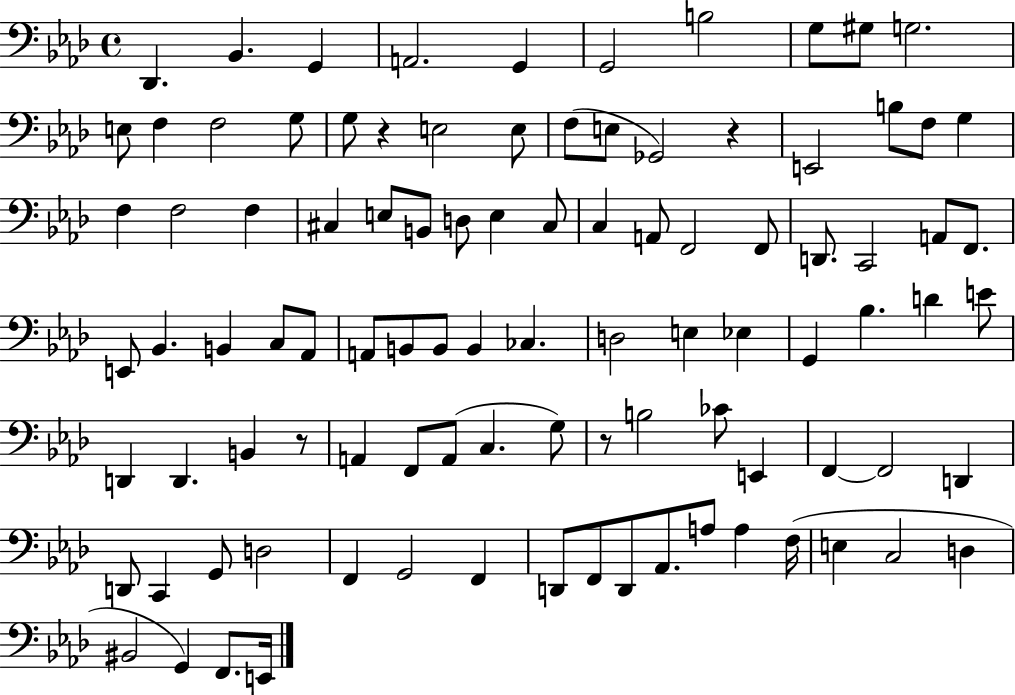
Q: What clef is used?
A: bass